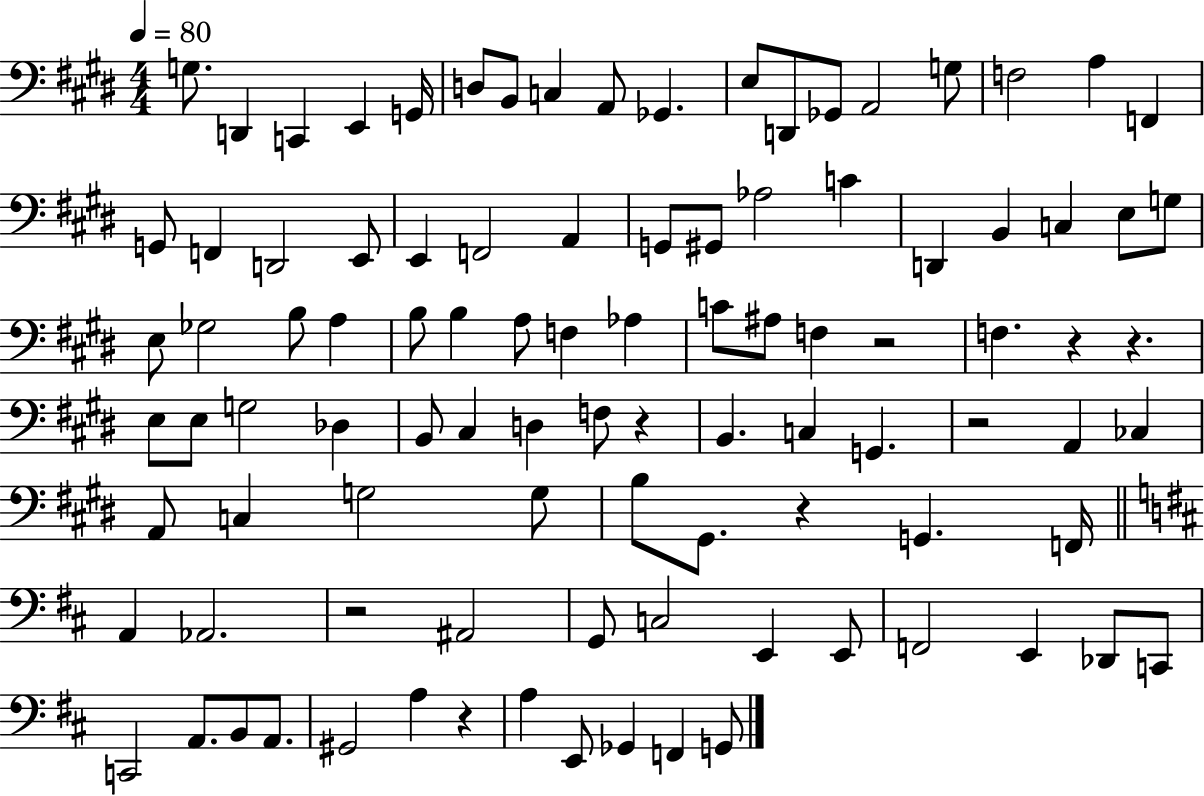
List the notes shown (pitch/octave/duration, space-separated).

G3/e. D2/q C2/q E2/q G2/s D3/e B2/e C3/q A2/e Gb2/q. E3/e D2/e Gb2/e A2/h G3/e F3/h A3/q F2/q G2/e F2/q D2/h E2/e E2/q F2/h A2/q G2/e G#2/e Ab3/h C4/q D2/q B2/q C3/q E3/e G3/e E3/e Gb3/h B3/e A3/q B3/e B3/q A3/e F3/q Ab3/q C4/e A#3/e F3/q R/h F3/q. R/q R/q. E3/e E3/e G3/h Db3/q B2/e C#3/q D3/q F3/e R/q B2/q. C3/q G2/q. R/h A2/q Cb3/q A2/e C3/q G3/h G3/e B3/e G#2/e. R/q G2/q. F2/s A2/q Ab2/h. R/h A#2/h G2/e C3/h E2/q E2/e F2/h E2/q Db2/e C2/e C2/h A2/e. B2/e A2/e. G#2/h A3/q R/q A3/q E2/e Gb2/q F2/q G2/e